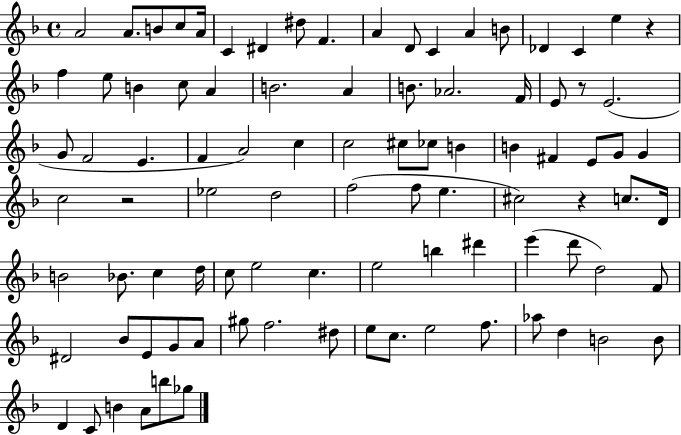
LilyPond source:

{
  \clef treble
  \time 4/4
  \defaultTimeSignature
  \key f \major
  a'2 a'8. b'8 c''8 a'16 | c'4 dis'4 dis''8 f'4. | a'4 d'8 c'4 a'4 b'8 | des'4 c'4 e''4 r4 | \break f''4 e''8 b'4 c''8 a'4 | b'2. a'4 | b'8. aes'2. f'16 | e'8 r8 e'2.( | \break g'8 f'2 e'4. | f'4 a'2) c''4 | c''2 cis''8 ces''8 b'4 | b'4 fis'4 e'8 g'8 g'4 | \break c''2 r2 | ees''2 d''2 | f''2( f''8 e''4. | cis''2) r4 c''8. d'16 | \break b'2 bes'8. c''4 d''16 | c''8 e''2 c''4. | e''2 b''4 dis'''4 | e'''4( d'''8 d''2) f'8 | \break dis'2 bes'8 e'8 g'8 a'8 | gis''8 f''2. dis''8 | e''8 c''8. e''2 f''8. | aes''8 d''4 b'2 b'8 | \break d'4 c'8 b'4 a'8 b''8 ges''8 | \bar "|."
}